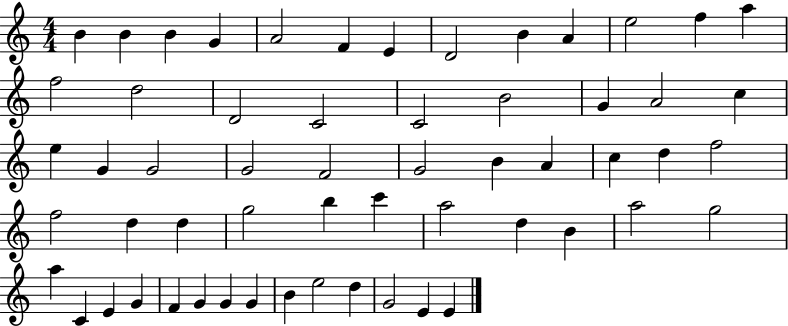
B4/q B4/q B4/q G4/q A4/h F4/q E4/q D4/h B4/q A4/q E5/h F5/q A5/q F5/h D5/h D4/h C4/h C4/h B4/h G4/q A4/h C5/q E5/q G4/q G4/h G4/h F4/h G4/h B4/q A4/q C5/q D5/q F5/h F5/h D5/q D5/q G5/h B5/q C6/q A5/h D5/q B4/q A5/h G5/h A5/q C4/q E4/q G4/q F4/q G4/q G4/q G4/q B4/q E5/h D5/q G4/h E4/q E4/q